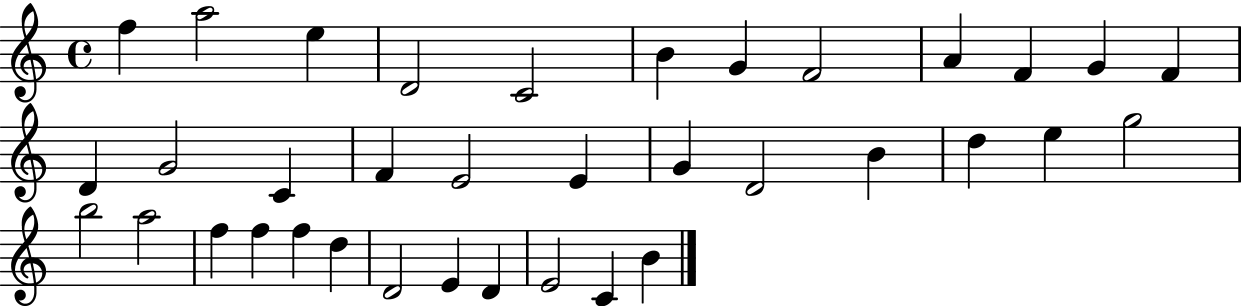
{
  \clef treble
  \time 4/4
  \defaultTimeSignature
  \key c \major
  f''4 a''2 e''4 | d'2 c'2 | b'4 g'4 f'2 | a'4 f'4 g'4 f'4 | \break d'4 g'2 c'4 | f'4 e'2 e'4 | g'4 d'2 b'4 | d''4 e''4 g''2 | \break b''2 a''2 | f''4 f''4 f''4 d''4 | d'2 e'4 d'4 | e'2 c'4 b'4 | \break \bar "|."
}